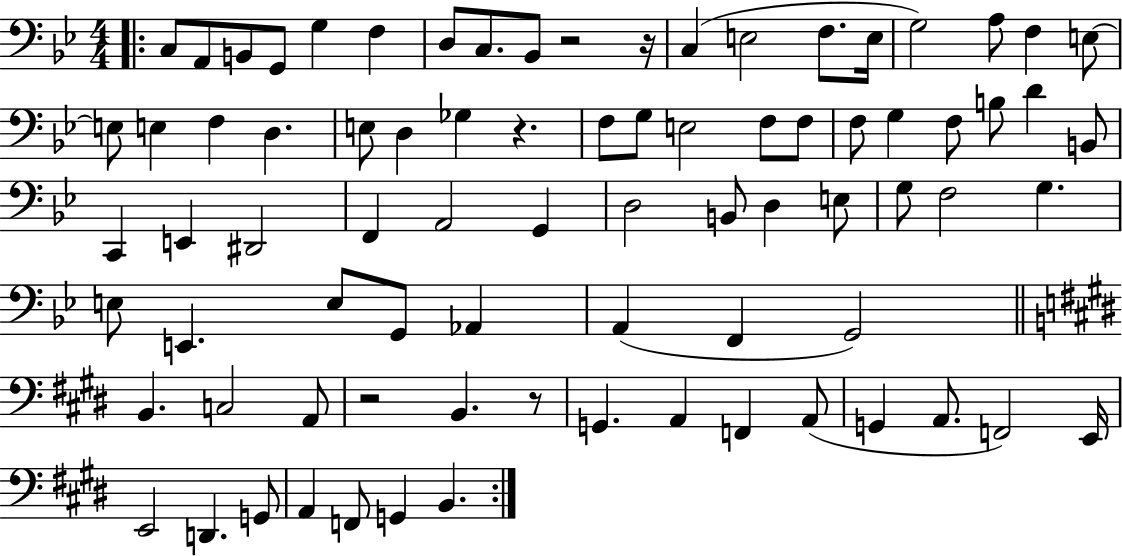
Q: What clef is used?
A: bass